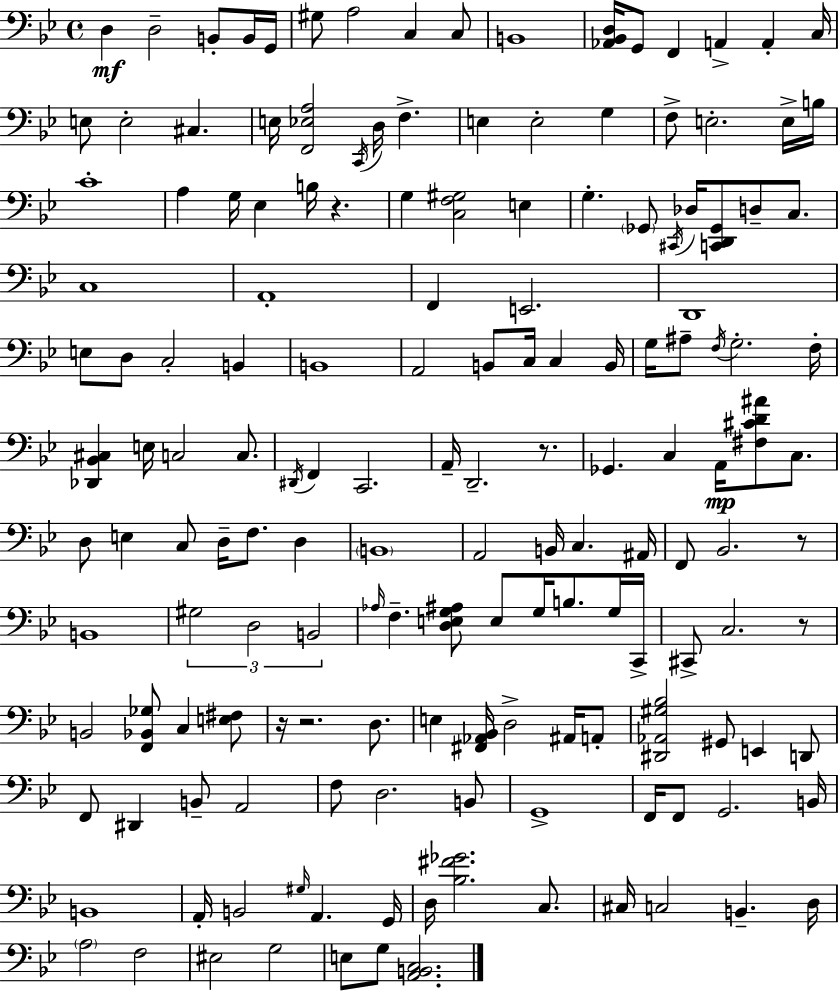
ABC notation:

X:1
T:
M:C
L:1/8
K:Bb clef=bass
!mf!D,2 !tenuto!D,4 .=B,, =B,,/2 G,,/2 | ^G, A,4 C,2 C, | =B,,8 | [_A,,B,,D,]/2 G,, F,,2 !accent!=A,,2 .=A,,2 C,/2 |
=E, .=E,4 ^C,3 | =E,/2 [F,,_E,A,]4 {/C,,/2} D,/2 !accent!F,3 | =E,2 .=E,4 G,2 | !accent!F, .=E,6 !accent!=E,/2 =B,/2 |
.C8 | A,2 G,/2 E,2 =B,/2 z3 | G,2 [C,F,^G,]4 =E,2 | .G,3 _G,, {/^C,,/2} _D,/2 [=C,,=D,,_G,,] !tenuto!=D, =C,3/2 |
C,8 | .A,,8 | F,,2 =E,,6 | D,,8 |
=E, D, .C,4 =B,,2 | =B,,8 | A,,4 =B,, C,/2 C,2 =B,,/2 | G,/2 !tenuto!^A, {/F,/2} .G,6 .F,/2 |
[_D,,B,,^C,]2 =E,/2 =C,4 =C,3/2 | {/^D,,/2} F,,2 C,,6 | !tenuto!A,,/2 !tenuto!D,,6 z3/2 | _G,,3 C,2 !mp!A,,/2 [^F,^CD^A] =C,3/2 |
D, =E,2 C, !tenuto!D,/2 F,3/2 D,2 | =B,,8 | A,,4 =B,,/2 C,3 ^A,,/2 | F,, B,,6 z |
=B,,8 | (3^G,4 D,4 =B,,4 | {_A,/2} !tenuto!F,3 [D,=E,G,^A,] =E, G,/2 =B,3/2 G,/2 !accent!C,,/2 | !accent!^C,, =C,6 z |
=B,,4 [F,,_B,,_G,] C,2 [=E,^F,] | z/2 z6 D,3/2 | =E,2 [^F,,_A,,B,,]/2 !accent!D,4 ^A,,/2 .=A,, | [^D,,_A,,^G,B,]4 ^G,, =E,,2 =D,, |
F,, ^D,,2 !tenuto!=B,, A,,4 | F, D,6 =B,, | !accent!G,,8 | F,,/2 F,, G,,6 =B,,/2 |
=B,,8 | .A,,/2 =B,,4 {^G,/2} A,,3 =G,,/2 | D,/2 [B,^F_G]6 C,3/2 | ^C,/2 =C,4 !tenuto!=B,,3 D,/2 |
A,4 F,4 | ^E,4 G,4 | =E, G, [A,,=B,,C,]6 |]